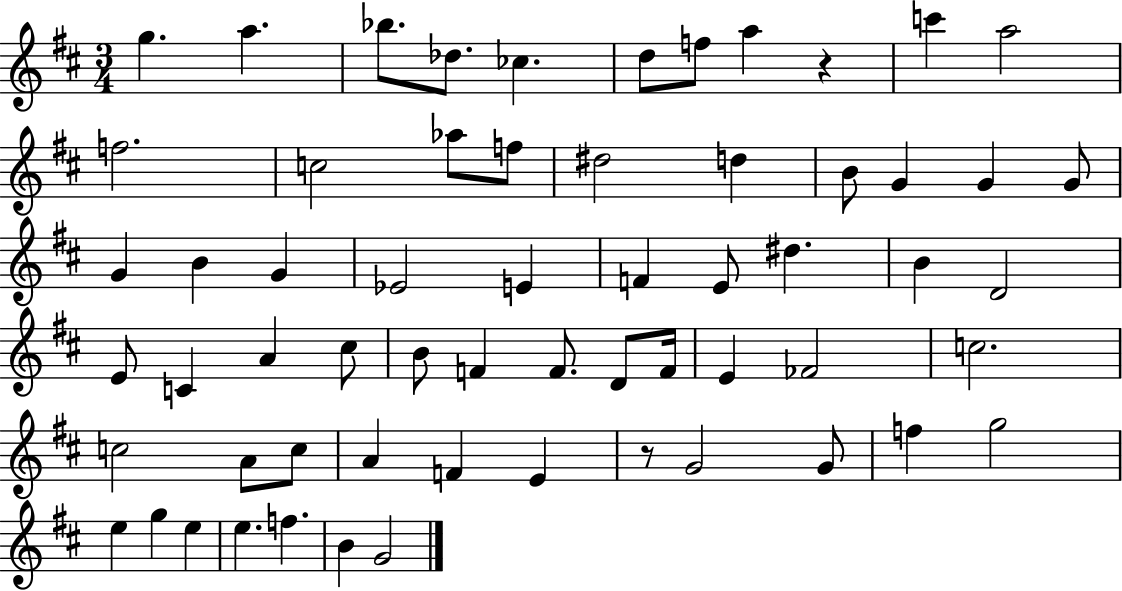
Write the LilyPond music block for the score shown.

{
  \clef treble
  \numericTimeSignature
  \time 3/4
  \key d \major
  g''4. a''4. | bes''8. des''8. ces''4. | d''8 f''8 a''4 r4 | c'''4 a''2 | \break f''2. | c''2 aes''8 f''8 | dis''2 d''4 | b'8 g'4 g'4 g'8 | \break g'4 b'4 g'4 | ees'2 e'4 | f'4 e'8 dis''4. | b'4 d'2 | \break e'8 c'4 a'4 cis''8 | b'8 f'4 f'8. d'8 f'16 | e'4 fes'2 | c''2. | \break c''2 a'8 c''8 | a'4 f'4 e'4 | r8 g'2 g'8 | f''4 g''2 | \break e''4 g''4 e''4 | e''4. f''4. | b'4 g'2 | \bar "|."
}